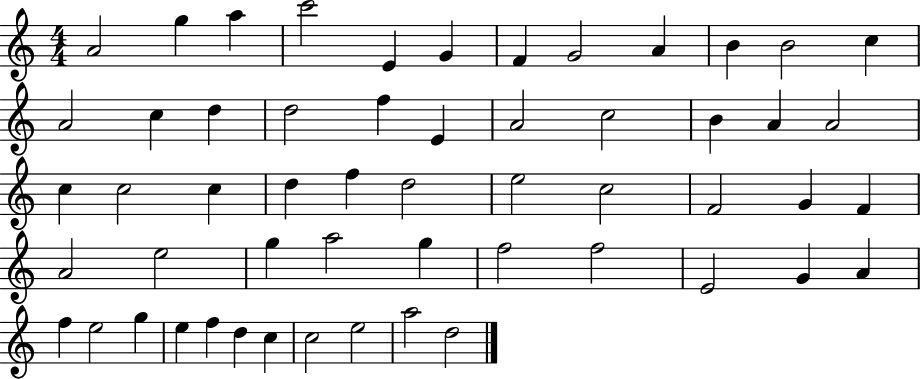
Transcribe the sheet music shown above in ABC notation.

X:1
T:
M:4/4
L:1/8
K:C
A4 g2 a2 | c'4 E2 G2 | F2 G4 A2 | B2 B4 c2 |
A4 c2 d2 | d4 f2 E2 | A4 c4 | B2 A2 A4 |
c2 c4 c2 | d2 f2 d4 | e4 c4 | F4 G2 F2 |
A4 e4 | g2 a4 g2 | f4 f4 | E4 G2 A2 |
f2 e4 g2 | e2 f2 d2 c2 | c4 e4 | a4 d4 |]